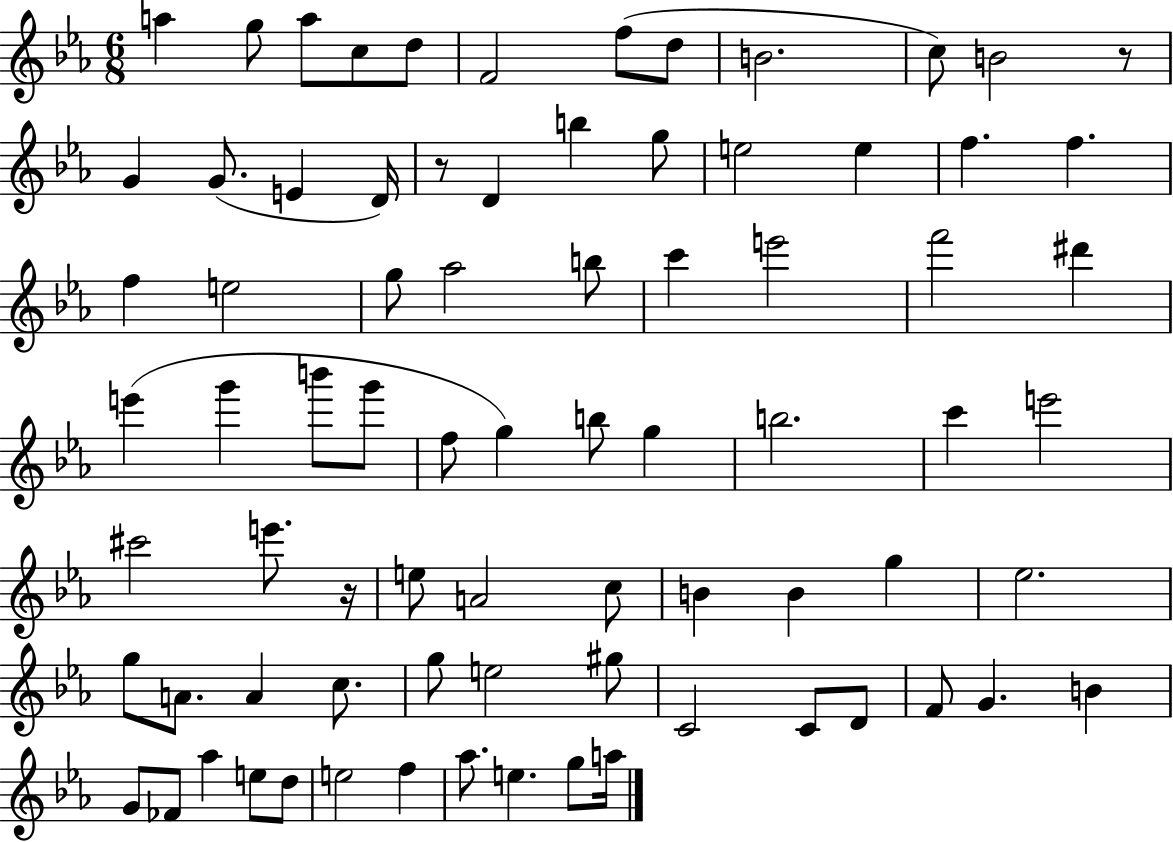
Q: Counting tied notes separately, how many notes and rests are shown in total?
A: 78